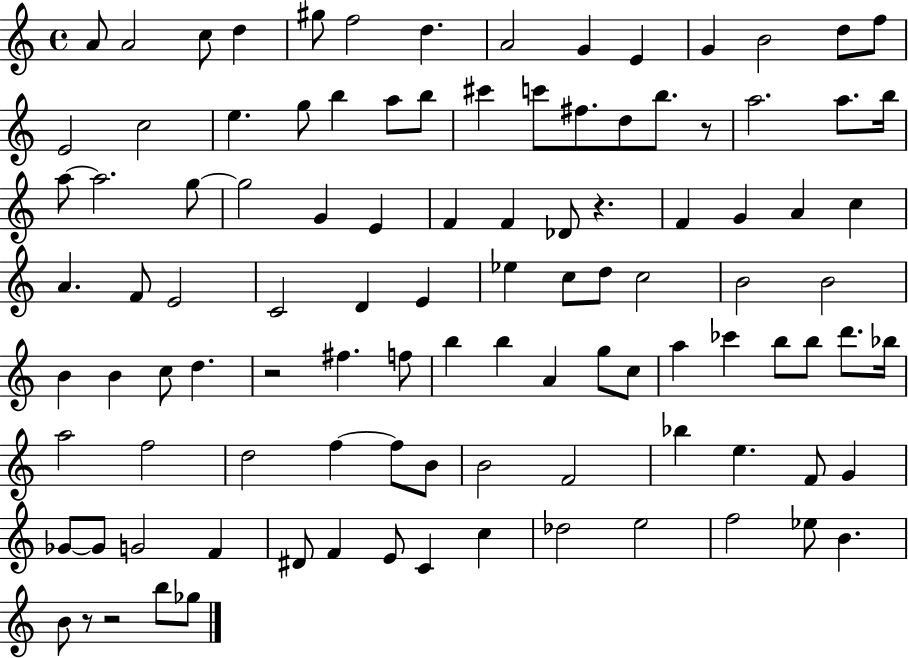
A4/e A4/h C5/e D5/q G#5/e F5/h D5/q. A4/h G4/q E4/q G4/q B4/h D5/e F5/e E4/h C5/h E5/q. G5/e B5/q A5/e B5/e C#6/q C6/e F#5/e. D5/e B5/e. R/e A5/h. A5/e. B5/s A5/e A5/h. G5/e G5/h G4/q E4/q F4/q F4/q Db4/e R/q. F4/q G4/q A4/q C5/q A4/q. F4/e E4/h C4/h D4/q E4/q Eb5/q C5/e D5/e C5/h B4/h B4/h B4/q B4/q C5/e D5/q. R/h F#5/q. F5/e B5/q B5/q A4/q G5/e C5/e A5/q Cb6/q B5/e B5/e D6/e. Bb5/s A5/h F5/h D5/h F5/q F5/e B4/e B4/h F4/h Bb5/q E5/q. F4/e G4/q Gb4/e Gb4/e G4/h F4/q D#4/e F4/q E4/e C4/q C5/q Db5/h E5/h F5/h Eb5/e B4/q. B4/e R/e R/h B5/e Gb5/e